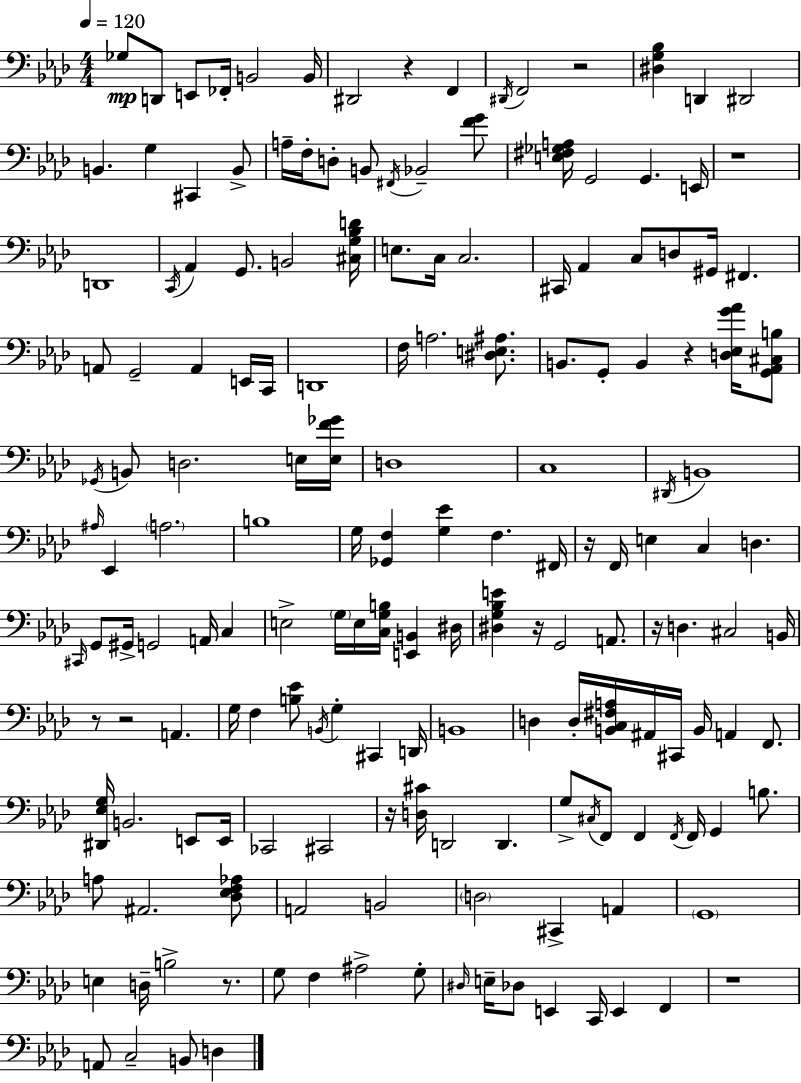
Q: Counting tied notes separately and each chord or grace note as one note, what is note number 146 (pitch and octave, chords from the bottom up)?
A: A#3